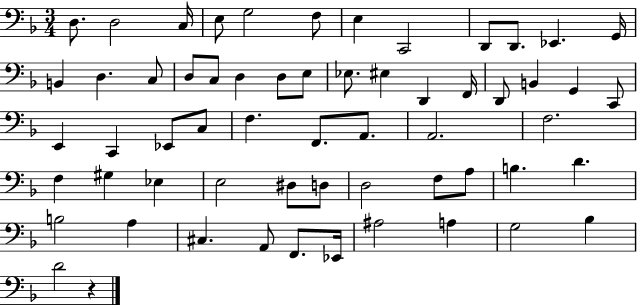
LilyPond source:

{
  \clef bass
  \numericTimeSignature
  \time 3/4
  \key f \major
  d8. d2 c16 | e8 g2 f8 | e4 c,2 | d,8 d,8. ees,4. g,16 | \break b,4 d4. c8 | d8 c8 d4 d8 e8 | ees8. eis4 d,4 f,16 | d,8 b,4 g,4 c,8 | \break e,4 c,4 ees,8 c8 | f4. f,8. a,8. | a,2. | f2. | \break f4 gis4 ees4 | e2 dis8 d8 | d2 f8 a8 | b4. d'4. | \break b2 a4 | cis4. a,8 f,8. ees,16 | ais2 a4 | g2 bes4 | \break d'2 r4 | \bar "|."
}